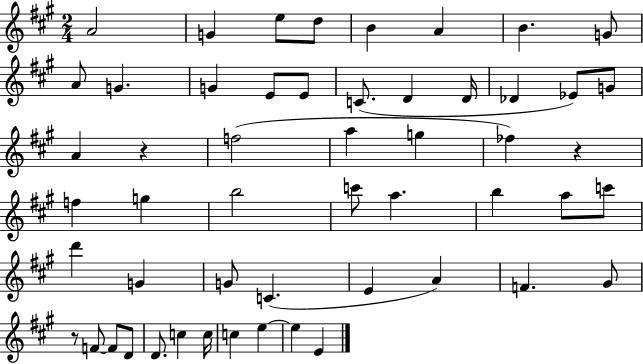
A4/h G4/q E5/e D5/e B4/q A4/q B4/q. G4/e A4/e G4/q. G4/q E4/e E4/e C4/e. D4/q D4/s Db4/q Eb4/e G4/e A4/q R/q F5/h A5/q G5/q Fb5/q R/q F5/q G5/q B5/h C6/e A5/q. B5/q A5/e C6/e D6/q G4/q G4/e C4/q. E4/q A4/q F4/q. G#4/e R/e F4/e F4/e D4/e D4/e. C5/q C5/s C5/q E5/q E5/q E4/q